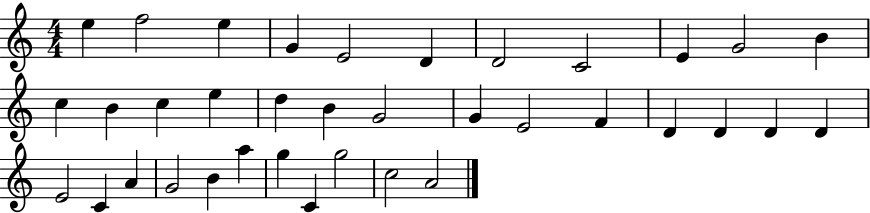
E5/q F5/h E5/q G4/q E4/h D4/q D4/h C4/h E4/q G4/h B4/q C5/q B4/q C5/q E5/q D5/q B4/q G4/h G4/q E4/h F4/q D4/q D4/q D4/q D4/q E4/h C4/q A4/q G4/h B4/q A5/q G5/q C4/q G5/h C5/h A4/h